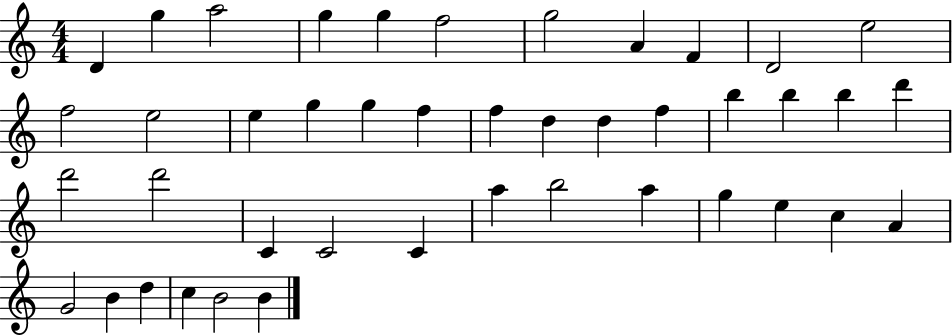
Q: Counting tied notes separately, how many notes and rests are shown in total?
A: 43